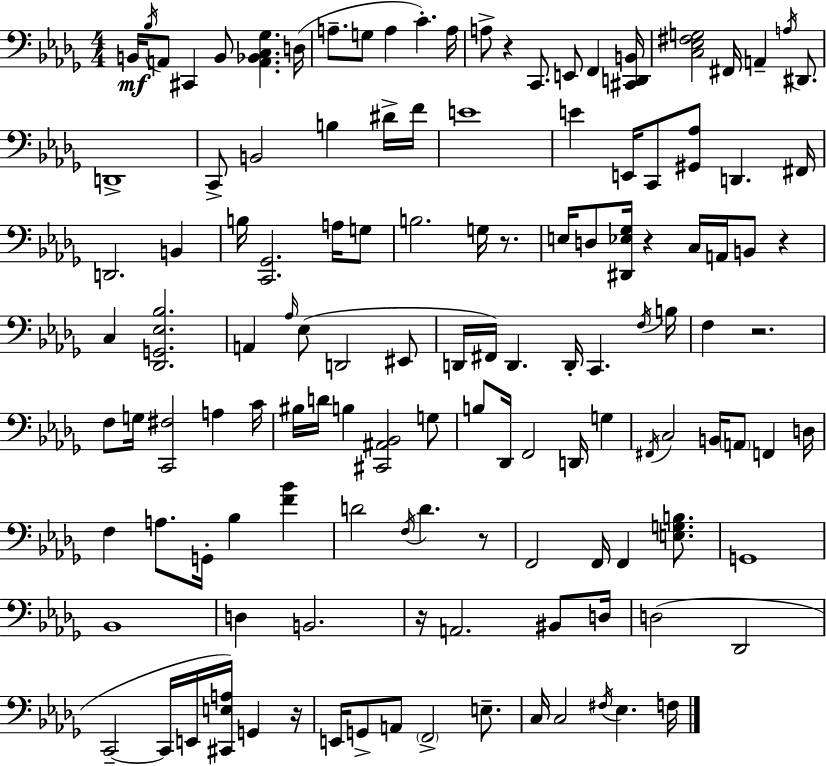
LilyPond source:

{
  \clef bass
  \numericTimeSignature
  \time 4/4
  \key bes \minor
  b,16\mf \acciaccatura { bes16 } a,8 cis,4 b,8 <a, bes, c ges>4. d16( | a8.-- g8 a4 c'4.-.) a16 | a8-> r4 c,8. e,8 f,4 <cis, d, b,>16 | <c ees fis g>2 fis,16 a,4-- \acciaccatura { a16 } dis,8. | \break d,1-> | c,8-> b,2 b4 dis'16-> f'16 | e'1 | e'4 e,16 c,8 <gis, aes>8 d,4. fis,16 | \break d,2. b,4 | b16 <c, ges,>2. a16 g8 | b2. g16 r8. | e16 d8 <dis, ees ges>16 r4 c16 a,16 b,8 r4 | \break c4 <des, g, ees bes>2. | a,4 \grace { aes16 } ees8( d,2 eis,8 | d,16 fis,16) d,4. d,16-. c,4. \acciaccatura { f16 } b16 | f4 r2. | \break f8 g16 <c, fis>2 a4 c'16 | bis16 d'16 b4 <cis, ais, bes,>2 g8 | b8 des,16 f,2 d,16 g4 | \acciaccatura { fis,16 } c2 b,16 \parenthesize a,8 f,4 d16 | \break f4 a8. g,16-. bes4 <f' bes'>4 | d'2 \acciaccatura { f16 } d'4. r8 | f,2 f,16 f,4 <e g b>8. | g,1 | \break bes,1 | d4 b,2. | r16 a,2. bis,8 d16 | d2( des,2 | \break c,2--~ c,16 e,16 <cis, e a>16) g,4 r16 | e,16 g,8-> a,8 \parenthesize f,2-> e8.-- | c16 c2 \acciaccatura { fis16 } ees4. f16 | \bar "|."
}